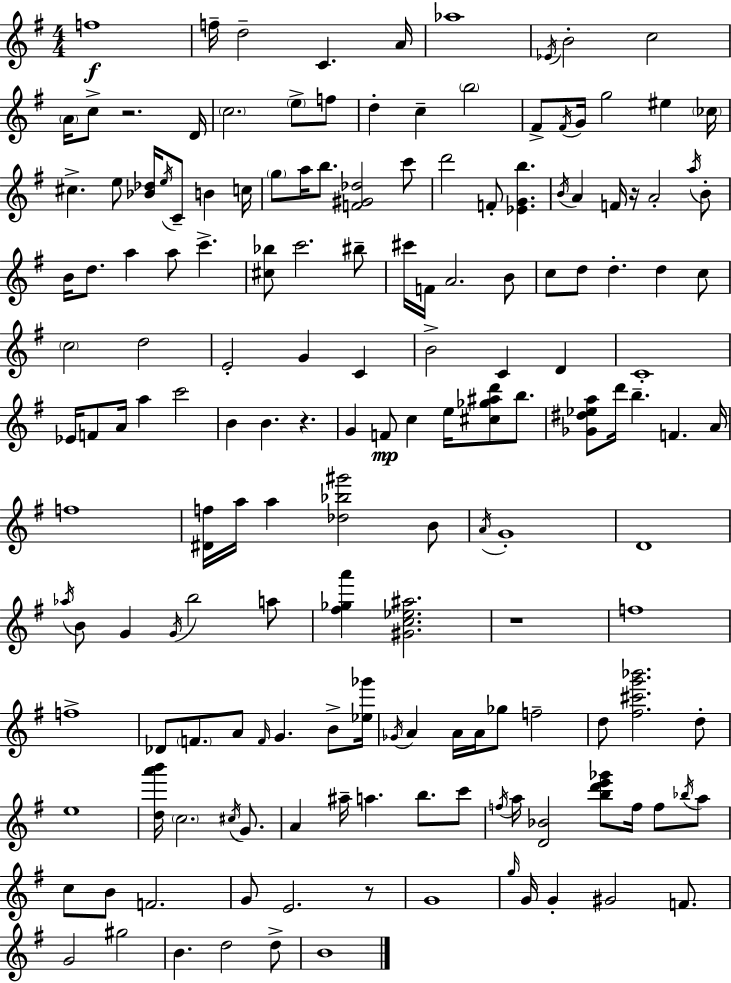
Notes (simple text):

F5/w F5/s D5/h C4/q. A4/s Ab5/w {Eb4/s} B4/h C5/h A4/s C5/e R/h. D4/s C5/h. E5/e F5/e D5/q C5/q B5/h F#4/e {F#4/s} G4/s G5/h E#5/q Cb5/s C#5/q. E5/e [Bb4,Db5]/s {E5/s} C4/e B4/q C5/s G5/e A5/s B5/e. [F4,G#4,Db5]/h C6/e D6/h F4/e [Eb4,G4,B5]/q. {B4/s} A4/q F4/s R/s A4/h {A5/s} B4/e B4/s D5/e. A5/q A5/e C6/q. [C#5,Bb5]/e C6/h. B#5/e C#6/s F4/s A4/h. B4/e C5/e D5/e D5/q. D5/q C5/e C5/h D5/h E4/h G4/q C4/q B4/h C4/q D4/q C4/w Eb4/s F4/e A4/s A5/q C6/h B4/q B4/q. R/q. G4/q F4/e C5/q E5/s [C#5,Gb5,A#5,D6]/e B5/e. [Gb4,D#5,Eb5,A5]/e D6/s B5/q. F4/q. A4/s F5/w [D#4,F5]/s A5/s A5/q [Db5,Bb5,G#6]/h B4/e {A4/s} G4/w D4/w {Ab5/s} B4/e G4/q {G4/s} B5/h A5/e [F#5,Gb5,A6]/q [G#4,C5,Eb5,A#5]/h. R/w F5/w F5/w Db4/e F4/e. A4/e {F4/s} G4/q. B4/e [Eb5,Gb6]/s {Gb4/s} A4/q A4/s A4/s Gb5/e F5/h D5/e [F#5,C#6,G6,Bb6]/h. D5/e E5/w [D5,A6,B6]/s C5/h. {C#5/s} G4/e. A4/q A#5/s A5/q. B5/e. C6/e {F5/s} A5/s [D4,Bb4]/h [B5,D6,E6,Gb6]/e F5/s F5/e {Bb5/s} A5/e C5/e B4/e F4/h. G4/e E4/h. R/e G4/w {G5/s} G4/s G4/q G#4/h F4/e. G4/h G#5/h B4/q. D5/h D5/e B4/w